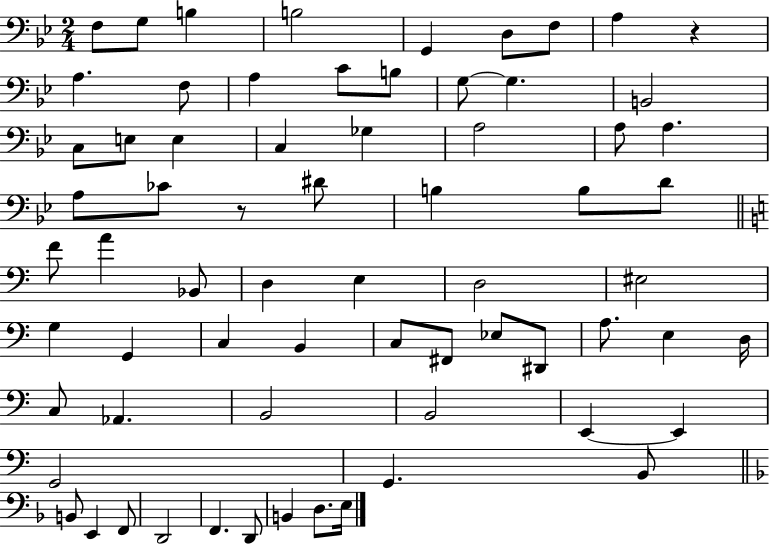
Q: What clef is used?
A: bass